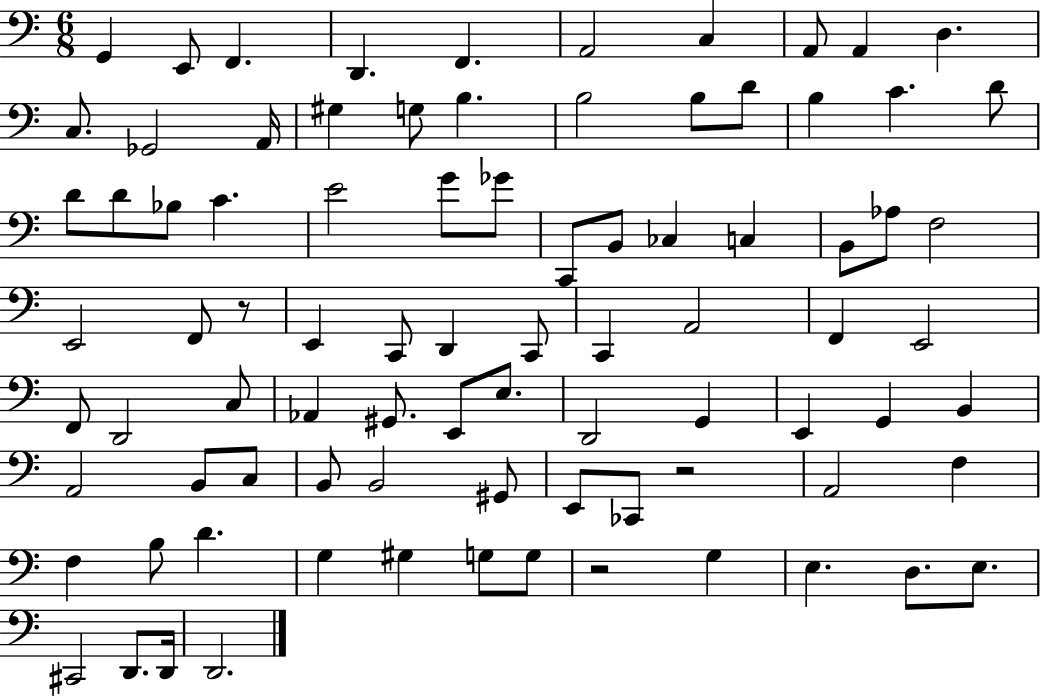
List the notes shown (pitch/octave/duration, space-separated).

G2/q E2/e F2/q. D2/q. F2/q. A2/h C3/q A2/e A2/q D3/q. C3/e. Gb2/h A2/s G#3/q G3/e B3/q. B3/h B3/e D4/e B3/q C4/q. D4/e D4/e D4/e Bb3/e C4/q. E4/h G4/e Gb4/e C2/e B2/e Cb3/q C3/q B2/e Ab3/e F3/h E2/h F2/e R/e E2/q C2/e D2/q C2/e C2/q A2/h F2/q E2/h F2/e D2/h C3/e Ab2/q G#2/e. E2/e E3/e. D2/h G2/q E2/q G2/q B2/q A2/h B2/e C3/e B2/e B2/h G#2/e E2/e Cb2/e R/h A2/h F3/q F3/q B3/e D4/q. G3/q G#3/q G3/e G3/e R/h G3/q E3/q. D3/e. E3/e. C#2/h D2/e. D2/s D2/h.